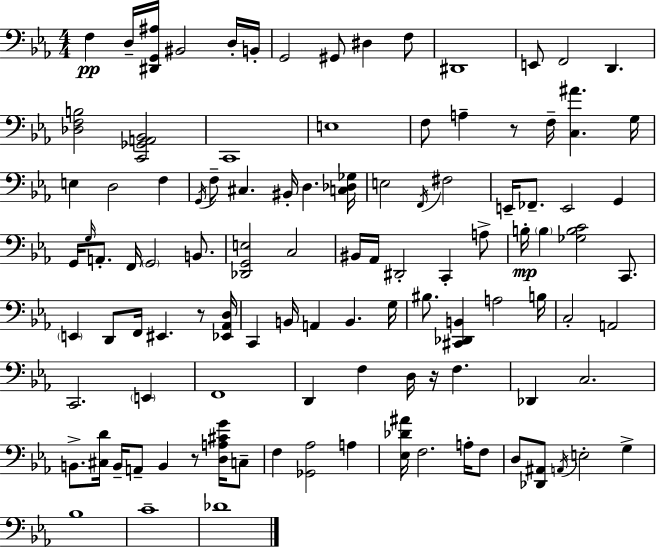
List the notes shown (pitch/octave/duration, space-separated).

F3/q D3/s [D#2,G2,A#3]/s B#2/h D3/s B2/s G2/h G#2/e D#3/q F3/e D#2/w E2/e F2/h D2/q. [Db3,F3,B3]/h [C2,Gb2,A2,Bb2]/h C2/w E3/w F3/e A3/q R/e F3/s [C3,A#4]/q. G3/s E3/q D3/h F3/q {G2/s} F3/e C#3/q. B#2/s D3/q. [C3,Db3,Gb3]/s E3/h {F2/s} F#3/h E2/s Fb2/e. E2/h G2/q G2/s {G3/s} A2/e. F2/s G2/h B2/e. [Db2,G2,E3]/h C3/h B#2/s Ab2/s D#2/h C2/q A3/e B3/s B3/q [Gb3,B3,C4]/h C2/e. E2/q D2/e F2/s E#2/q. R/e [Eb2,Ab2,D3]/s C2/q B2/s A2/q B2/q. G3/s B#3/e. [C#2,Db2,B2]/q A3/h B3/s C3/h A2/h C2/h. E2/q F2/w D2/q F3/q D3/s R/s F3/q. Db2/q C3/h. B2/e. [C#3,D4]/s B2/s A2/e B2/q R/e [D3,A3,C#4,G4]/s C3/e F3/q [Gb2,Ab3]/h A3/q [Eb3,Db4,A#4]/s F3/h. A3/s F3/e D3/e [Db2,A#2]/e {A2/s} E3/h G3/q Bb3/w C4/w Db4/w